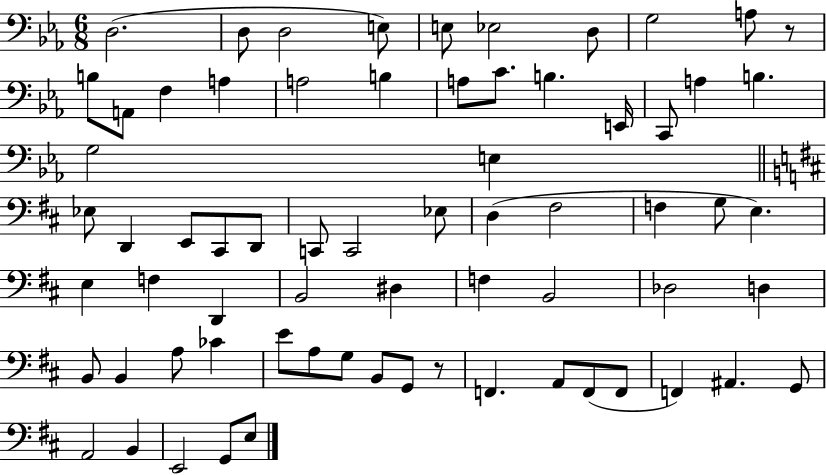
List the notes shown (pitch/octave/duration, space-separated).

D3/h. D3/e D3/h E3/e E3/e Eb3/h D3/e G3/h A3/e R/e B3/e A2/e F3/q A3/q A3/h B3/q A3/e C4/e. B3/q. E2/s C2/e A3/q B3/q. G3/h E3/q Eb3/e D2/q E2/e C#2/e D2/e C2/e C2/h Eb3/e D3/q F#3/h F3/q G3/e E3/q. E3/q F3/q D2/q B2/h D#3/q F3/q B2/h Db3/h D3/q B2/e B2/q A3/e Cb4/q E4/e A3/e G3/e B2/e G2/e R/e F2/q. A2/e F2/e F2/e F2/q A#2/q. G2/e A2/h B2/q E2/h G2/e E3/e